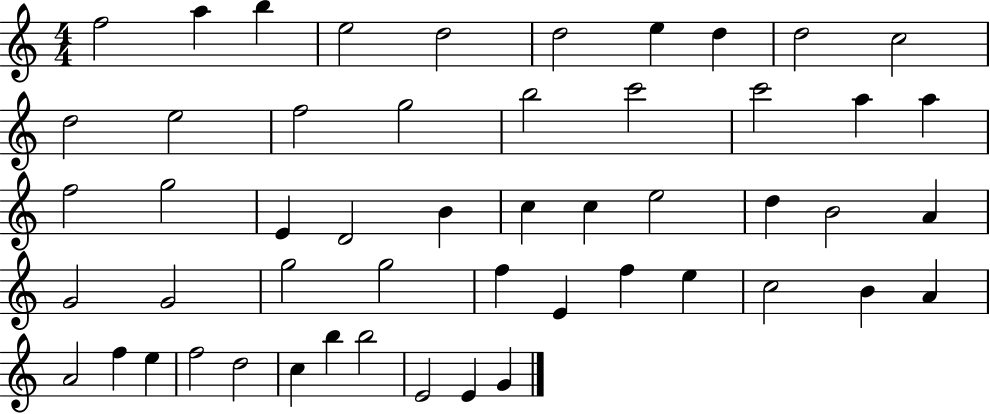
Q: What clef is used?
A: treble